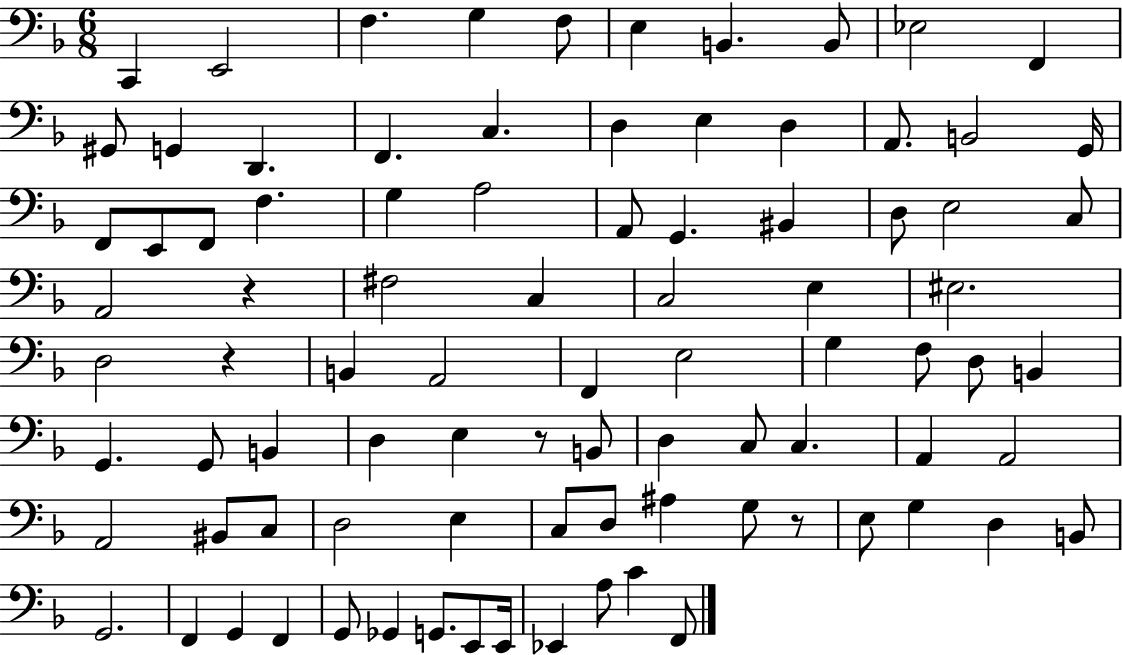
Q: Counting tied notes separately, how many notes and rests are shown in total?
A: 89